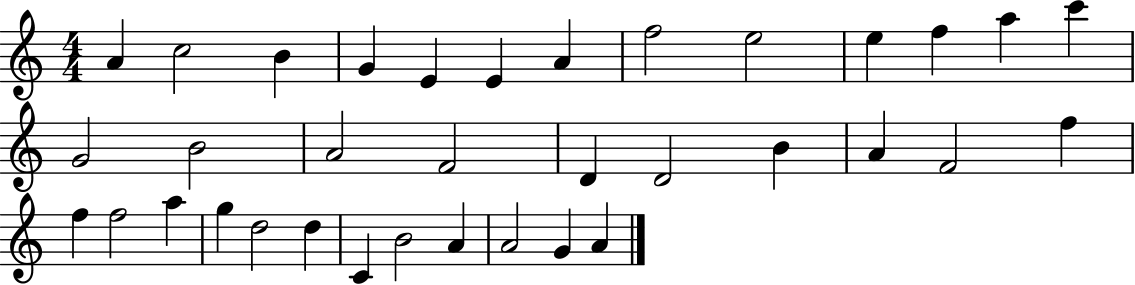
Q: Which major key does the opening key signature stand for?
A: C major